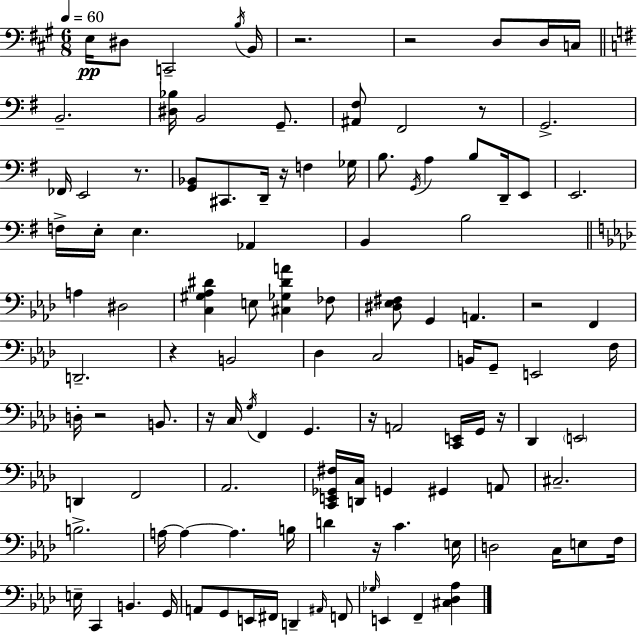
{
  \clef bass
  \numericTimeSignature
  \time 6/8
  \key a \major
  \tempo 4 = 60
  e16\pp dis8 c,2-- \acciaccatura { b16 } b,16 | r2. | r2 d8 d16 c16 | \bar "||" \break \key e \minor b,2.-- | <dis bes>16 b,2 g,8.-- | <ais, fis>8 fis,2 r8 | g,2.-> | \break fes,16 e,2 r8. | <g, bes,>8 cis,8. d,16-- r16 f4 ges16 | b8. \acciaccatura { g,16 } a4 b8 d,16-- e,8 | e,2. | \break f16-> e16-. e4. aes,4 | b,4 b2 | \bar "||" \break \key aes \major a4 dis2 | <c gis aes dis'>4 e8 <cis ges dis' a'>4 fes8 | <dis ees fis>8 g,4 a,4. | r2 f,4 | \break d,2.-- | r4 b,2 | des4 c2 | b,16 g,8-- e,2 f16 | \break d16-. r2 b,8. | r16 c16 \acciaccatura { g16 } f,4 g,4. | r16 a,2 <c, e,>16 g,16 r16 | des,4 \parenthesize e,2 | \break d,4 f,2 | aes,2. | <c, e, ges, fis>16 <d, c>16 g,4 gis,4 a,8 | cis2.-- | \break b2.-> | a16~ a4~ a4. b16 | d'4 r16 c'4. e16 | d2 c16 e8 f16 | \break e16-- c,4 b,4. g,16 | a,8 g,8 e,16 fis,16 d,4-- \grace { ais,16 } f,8 | \grace { ges16 } e,4 f,4-- <cis des aes>4 | \bar "|."
}